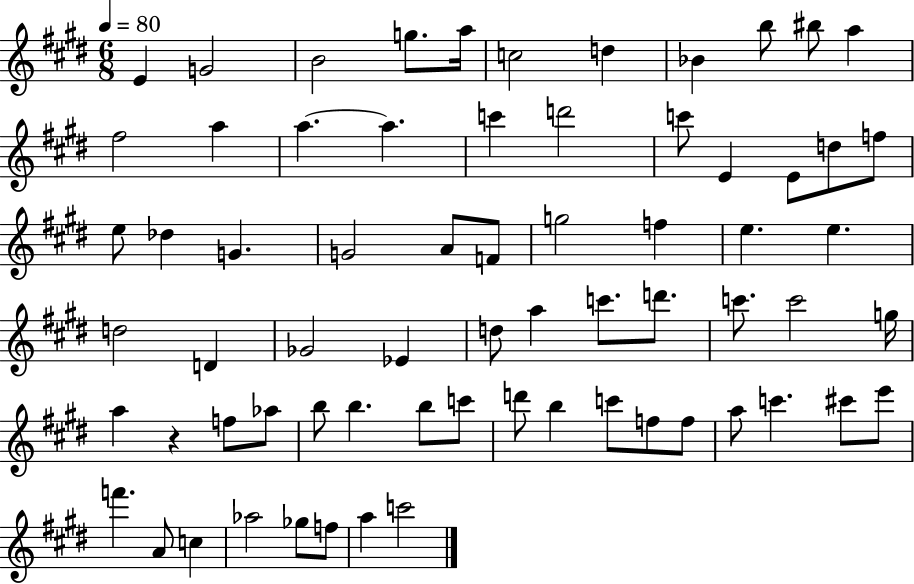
{
  \clef treble
  \numericTimeSignature
  \time 6/8
  \key e \major
  \tempo 4 = 80
  e'4 g'2 | b'2 g''8. a''16 | c''2 d''4 | bes'4 b''8 bis''8 a''4 | \break fis''2 a''4 | a''4.~ a''4. | c'''4 d'''2 | c'''8 e'4 e'8 d''8 f''8 | \break e''8 des''4 g'4. | g'2 a'8 f'8 | g''2 f''4 | e''4. e''4. | \break d''2 d'4 | ges'2 ees'4 | d''8 a''4 c'''8. d'''8. | c'''8. c'''2 g''16 | \break a''4 r4 f''8 aes''8 | b''8 b''4. b''8 c'''8 | d'''8 b''4 c'''8 f''8 f''8 | a''8 c'''4. cis'''8 e'''8 | \break f'''4. a'8 c''4 | aes''2 ges''8 f''8 | a''4 c'''2 | \bar "|."
}